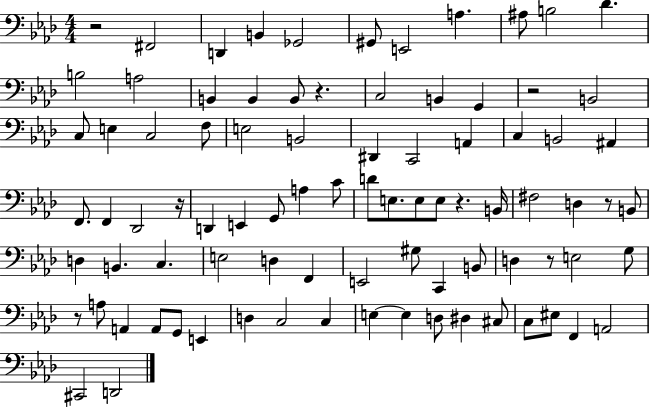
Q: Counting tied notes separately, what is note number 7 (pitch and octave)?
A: A3